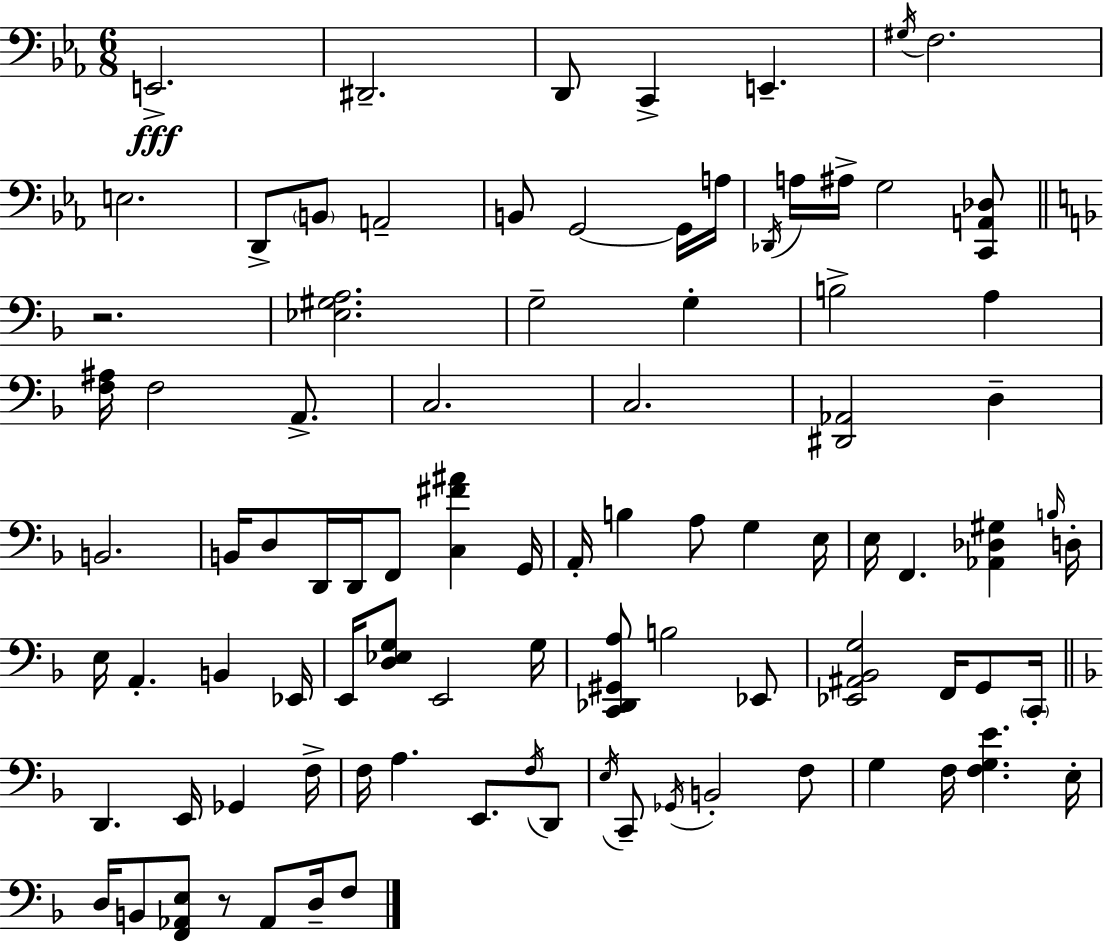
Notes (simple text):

E2/h. D#2/h. D2/e C2/q E2/q. {G#3/s} F3/h. E3/h. D2/e B2/e A2/h B2/e G2/h G2/s A3/s {Db2/s} A3/s A#3/s G3/h [C2,A2,Db3]/e R/h. [Eb3,G#3,A3]/h. G3/h G3/q B3/h A3/q [F3,A#3]/s F3/h A2/e. C3/h. C3/h. [D#2,Ab2]/h D3/q B2/h. B2/s D3/e D2/s D2/s F2/e [C3,F#4,A#4]/q G2/s A2/s B3/q A3/e G3/q E3/s E3/s F2/q. [Ab2,Db3,G#3]/q {B3/s} D3/s E3/s A2/q. B2/q Eb2/s E2/s [D3,Eb3,G3]/e E2/h G3/s [C2,Db2,G#2,A3]/e B3/h Eb2/e [Eb2,A#2,Bb2,G3]/h F2/s G2/e C2/s D2/q. E2/s Gb2/q F3/s F3/s A3/q. E2/e. {F3/s} D2/e {E3/s} C2/e {Gb2/s} B2/h F3/e G3/q F3/s [F3,G3,E4]/q. E3/s D3/s B2/e [F2,Ab2,E3]/e R/e Ab2/e D3/s F3/e